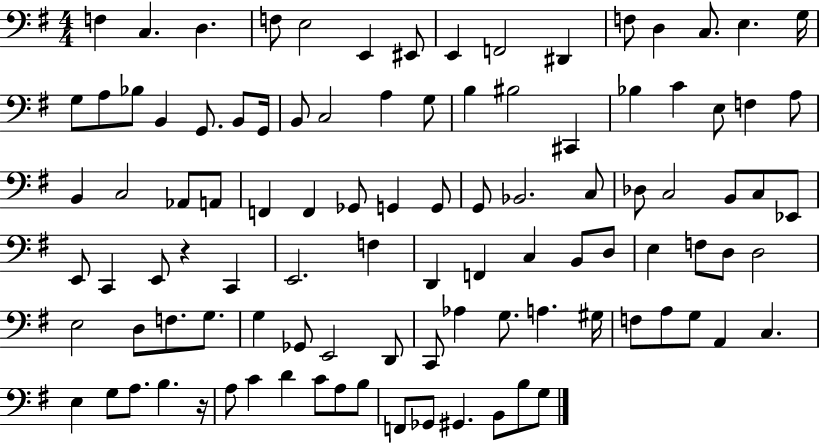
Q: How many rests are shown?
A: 2